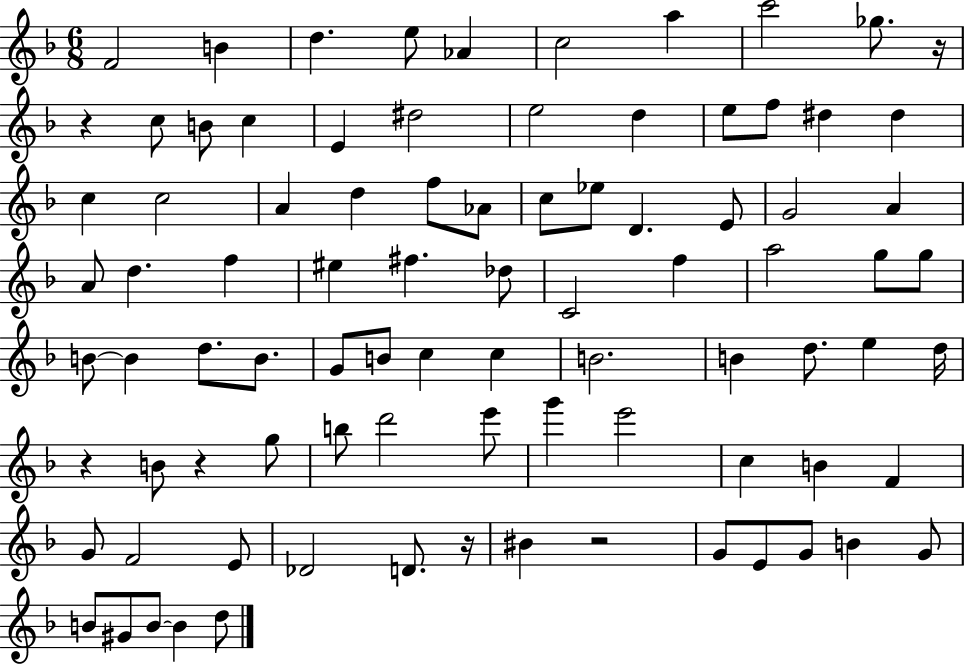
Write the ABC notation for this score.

X:1
T:
M:6/8
L:1/8
K:F
F4 =B2 | d3 e _A2 | c4 a2 | c'4 _g3/2 z/2 |
z2 c =B c2 | E2 ^d4 | e4 d2 | e f ^d2 ^d2 |
c2 c4 | A2 d2 f _A | c _e D3 =E | G4 A2 |
A d3 f2 | ^e2 ^f3 _d | C4 f2 | a4 g g |
=B- =B2 d3/2 =B3/2 | G =B c2 c2 | =B6 | =B2 d3/2 e2 d/2 |
z2 =B z2 g | =b d'4 e' | g'2 e'4 | c2 =B2 F2 |
G F4 E | _D4 =D3/2 z/2 | ^B2 z4 | G E G =B2 G |
=B ^G =B- =B2 d |]